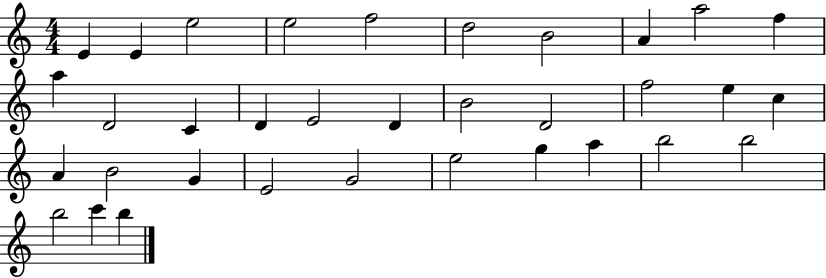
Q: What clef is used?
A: treble